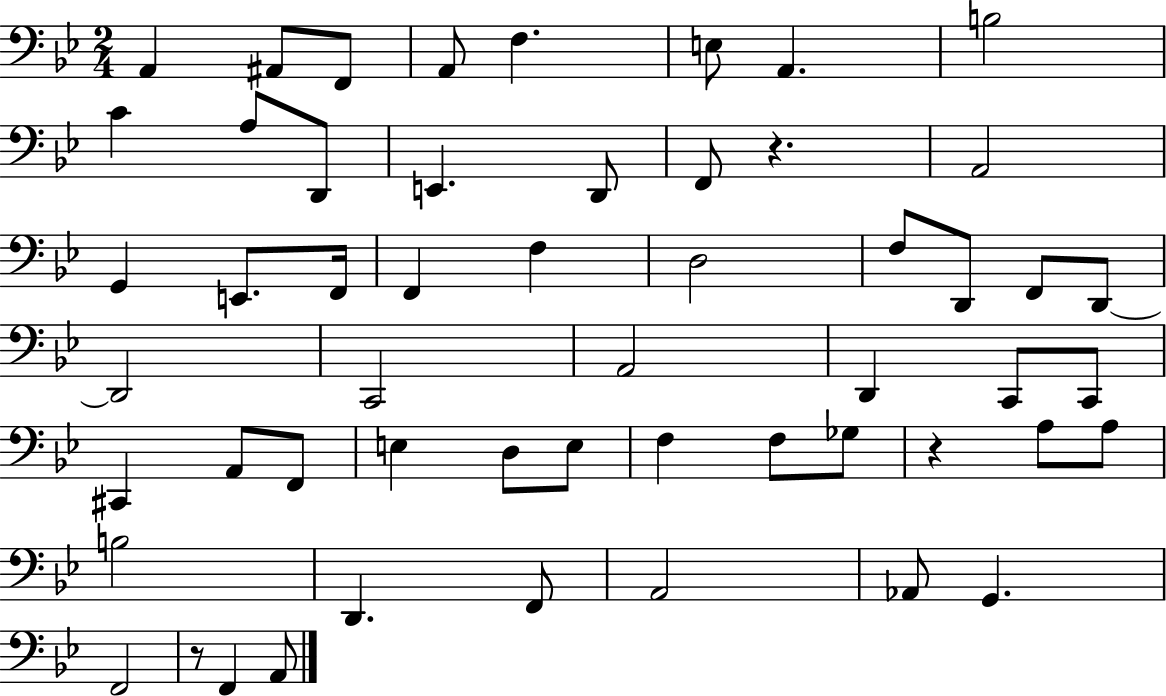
A2/q A#2/e F2/e A2/e F3/q. E3/e A2/q. B3/h C4/q A3/e D2/e E2/q. D2/e F2/e R/q. A2/h G2/q E2/e. F2/s F2/q F3/q D3/h F3/e D2/e F2/e D2/e D2/h C2/h A2/h D2/q C2/e C2/e C#2/q A2/e F2/e E3/q D3/e E3/e F3/q F3/e Gb3/e R/q A3/e A3/e B3/h D2/q. F2/e A2/h Ab2/e G2/q. F2/h R/e F2/q A2/e